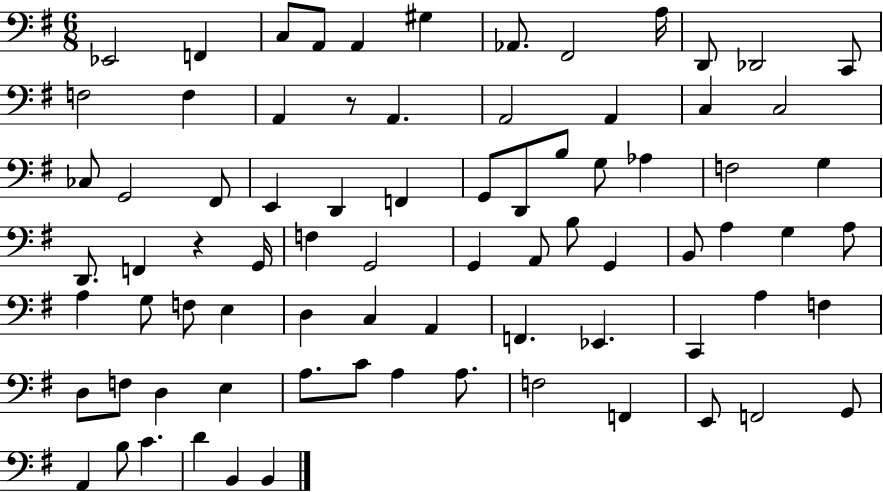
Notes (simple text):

Eb2/h F2/q C3/e A2/e A2/q G#3/q Ab2/e. F#2/h A3/s D2/e Db2/h C2/e F3/h F3/q A2/q R/e A2/q. A2/h A2/q C3/q C3/h Cb3/e G2/h F#2/e E2/q D2/q F2/q G2/e D2/e B3/e G3/e Ab3/q F3/h G3/q D2/e. F2/q R/q G2/s F3/q G2/h G2/q A2/e B3/e G2/q B2/e A3/q G3/q A3/e A3/q G3/e F3/e E3/q D3/q C3/q A2/q F2/q. Eb2/q. C2/q A3/q F3/q D3/e F3/e D3/q E3/q A3/e. C4/e A3/q A3/e. F3/h F2/q E2/e F2/h G2/e A2/q B3/e C4/q. D4/q B2/q B2/q